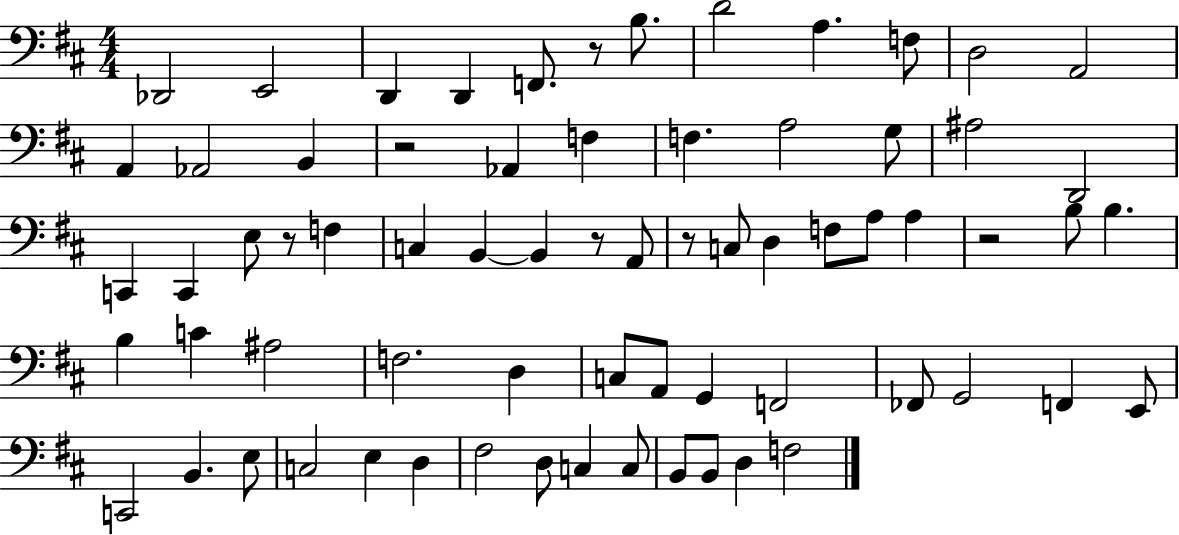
Db2/h E2/h D2/q D2/q F2/e. R/e B3/e. D4/h A3/q. F3/e D3/h A2/h A2/q Ab2/h B2/q R/h Ab2/q F3/q F3/q. A3/h G3/e A#3/h D2/h C2/q C2/q E3/e R/e F3/q C3/q B2/q B2/q R/e A2/e R/e C3/e D3/q F3/e A3/e A3/q R/h B3/e B3/q. B3/q C4/q A#3/h F3/h. D3/q C3/e A2/e G2/q F2/h Fb2/e G2/h F2/q E2/e C2/h B2/q. E3/e C3/h E3/q D3/q F#3/h D3/e C3/q C3/e B2/e B2/e D3/q F3/h